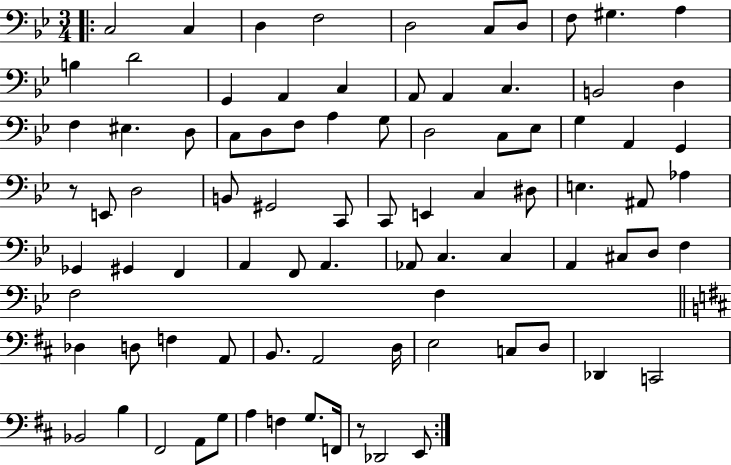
X:1
T:
M:3/4
L:1/8
K:Bb clef=bass
|: C,4 C,2 | D,2 F,4 | D,4 C, D, | F, ^G,3 A,2 |
=B,2 D4 | G,,2 A,,2 C,2 | A,, A,,2 C,3 | =B,,4 D,2 |
F,2 ^E,3 D, | C, D, F, A,2 G, | D,4 C, E, | G,2 A,,2 G,,2 |
z =E,, D,4 | =B,, ^G,,4 C,, | C,, =E,,2 C,2 ^D, | =E,3 ^A,, _A,2 |
_G,,2 ^G,,2 F,,2 | A,,2 F,, A,,3 | _A,, C,3 C,2 | A,,2 ^C, D, F,2 |
F,4 F,2 ||
K:D clef=bass
_D,2 =D, =F,2 A,, | B,,3/2 A,,4 D,/2 | E,4 =C, D, | _D,,2 =C,,4 |
_B,,4 =B,2 | F,,4 A,, G, | A,2 =F,2 G,3/2 =F,,/2 | z _D,,4 E,, :|